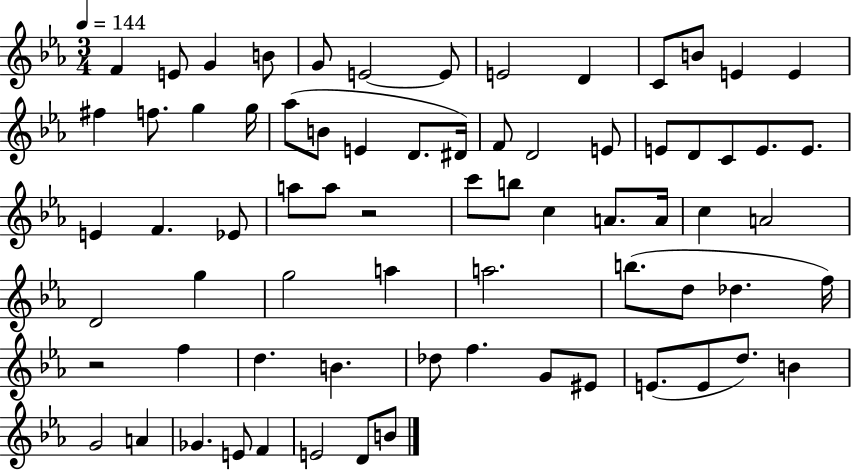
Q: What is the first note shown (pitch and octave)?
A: F4